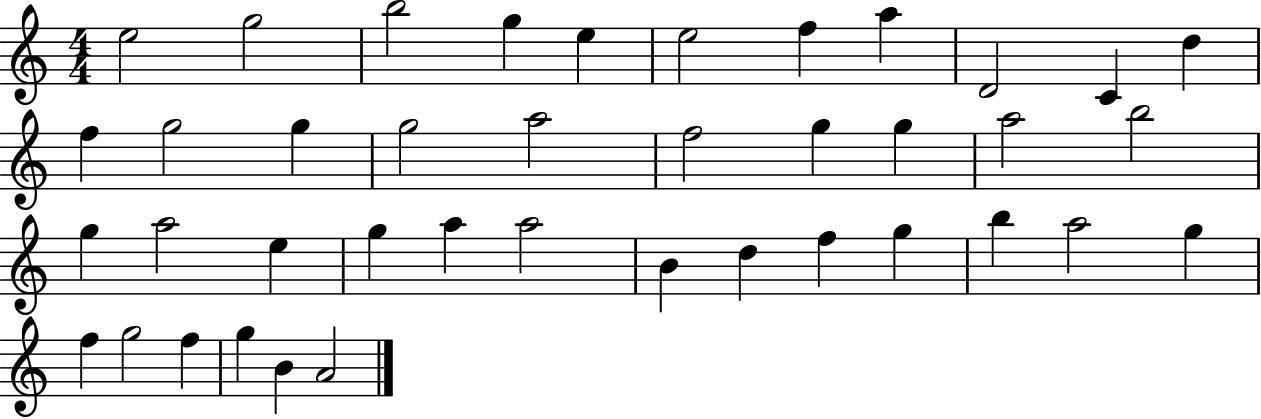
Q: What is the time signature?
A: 4/4